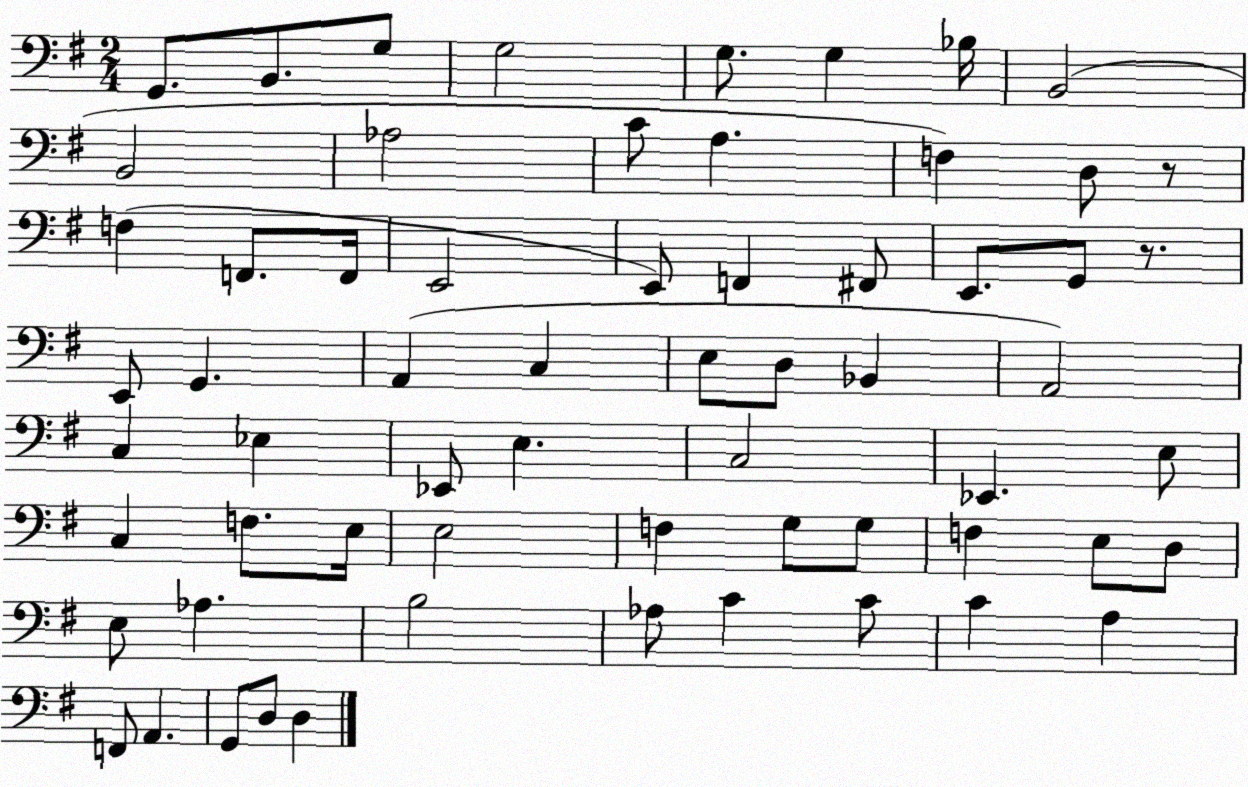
X:1
T:
M:2/4
L:1/8
K:G clef=bass
G,,3/2 B,,3/2 G, | G,4 | G,3/2 G,2 _B,/2 | (B,,4 |
B,,4 | _A,4 | C A,3 | =F,2) D, z |
(=F,2 =F,,3/2 =F,,/2 | E,,4 | E,,) =F,,2 ^F,, | E,,3/2 G,, z3/2 |
E,, G,,3 | (A,,2 C,2 | E, D, _B,,2 | A,,4) |
C,2 _E,2 | _E,, =E,3 | C,4 | _E,,3 =E, |
C,2 =F,3/2 E,/2 | E,4 | =F,2 G, G, | =F,2 E, D, |
E, _A,3 | B,4 | _A, C2 C | C2 A,2 |
=F,, A,,3 | G,, D, D,2 |]